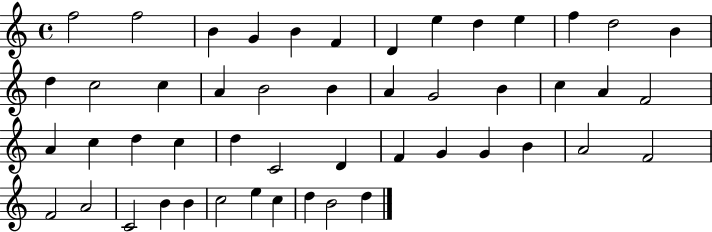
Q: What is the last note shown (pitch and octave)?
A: D5